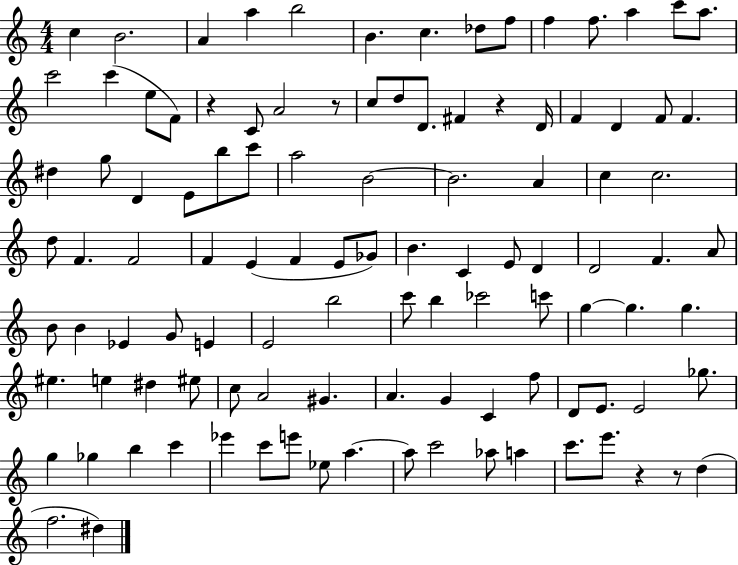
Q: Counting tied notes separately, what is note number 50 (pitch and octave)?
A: B4